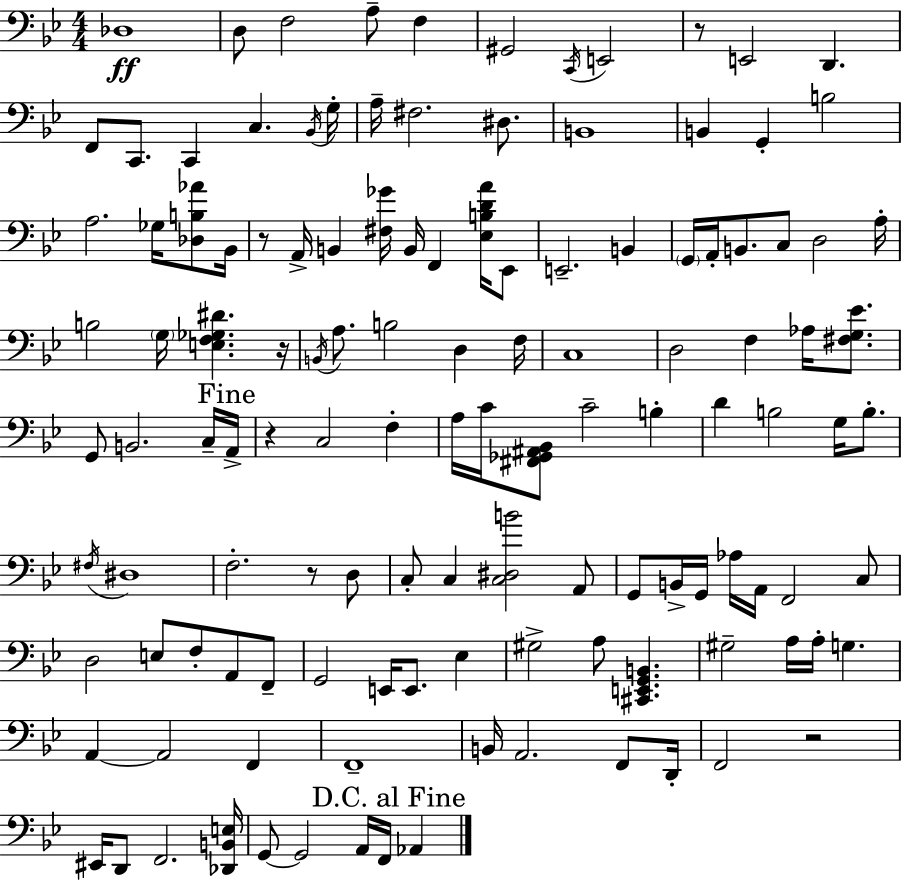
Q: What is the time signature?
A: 4/4